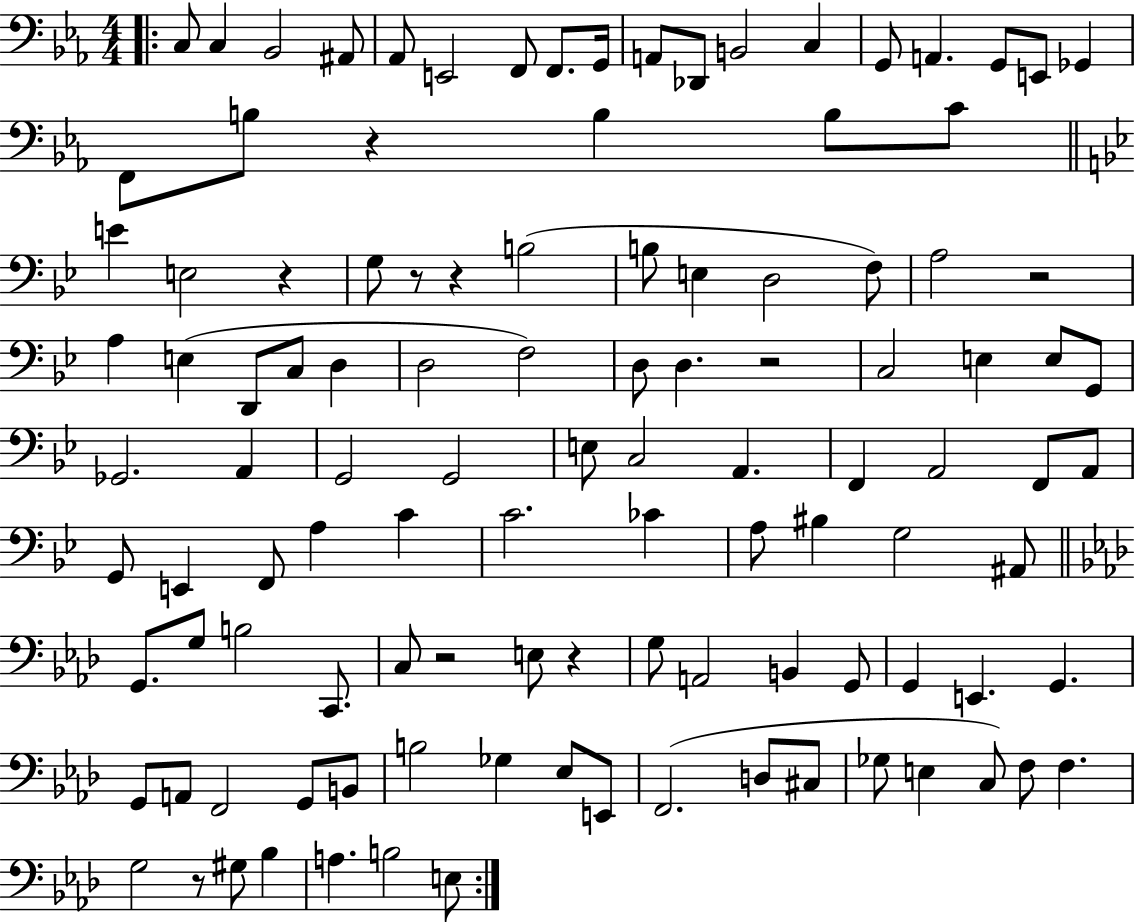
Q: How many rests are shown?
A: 9